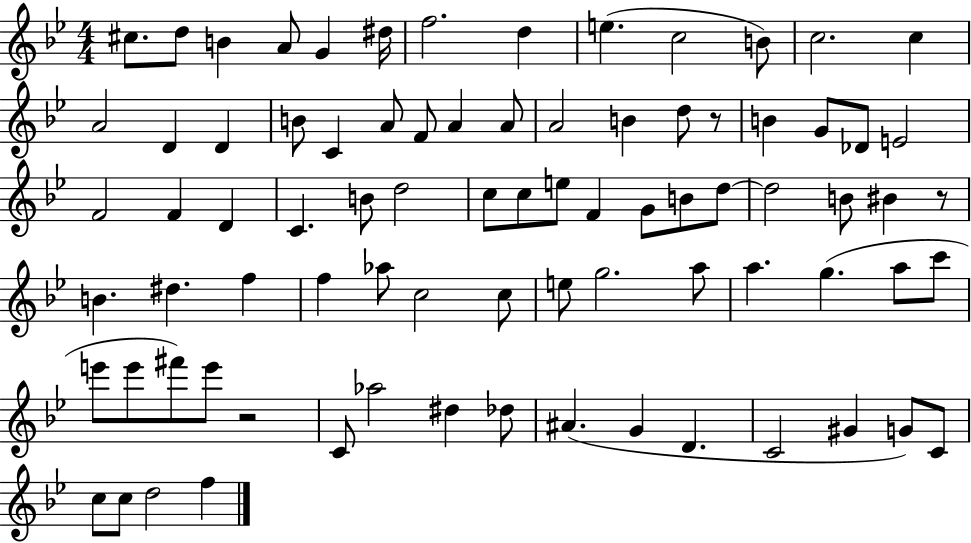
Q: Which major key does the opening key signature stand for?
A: Bb major